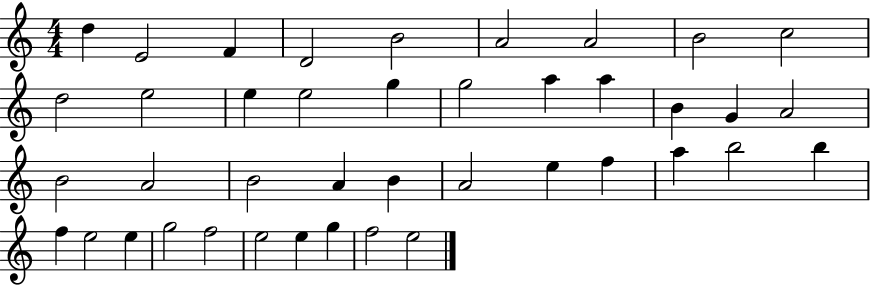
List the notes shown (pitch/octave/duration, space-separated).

D5/q E4/h F4/q D4/h B4/h A4/h A4/h B4/h C5/h D5/h E5/h E5/q E5/h G5/q G5/h A5/q A5/q B4/q G4/q A4/h B4/h A4/h B4/h A4/q B4/q A4/h E5/q F5/q A5/q B5/h B5/q F5/q E5/h E5/q G5/h F5/h E5/h E5/q G5/q F5/h E5/h